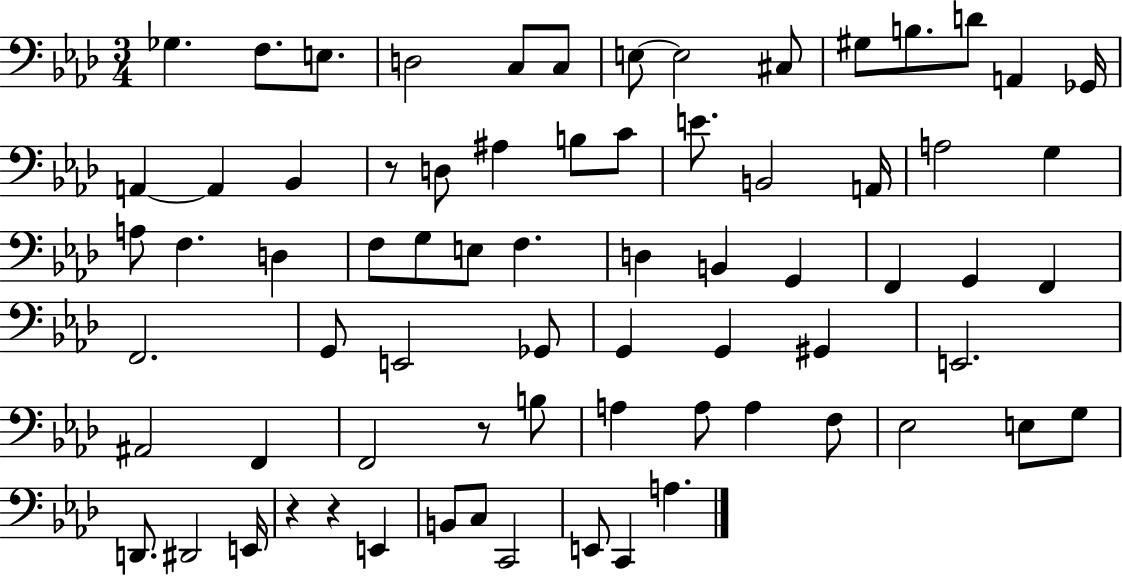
Gb3/q. F3/e. E3/e. D3/h C3/e C3/e E3/e E3/h C#3/e G#3/e B3/e. D4/e A2/q Gb2/s A2/q A2/q Bb2/q R/e D3/e A#3/q B3/e C4/e E4/e. B2/h A2/s A3/h G3/q A3/e F3/q. D3/q F3/e G3/e E3/e F3/q. D3/q B2/q G2/q F2/q G2/q F2/q F2/h. G2/e E2/h Gb2/e G2/q G2/q G#2/q E2/h. A#2/h F2/q F2/h R/e B3/e A3/q A3/e A3/q F3/e Eb3/h E3/e G3/e D2/e. D#2/h E2/s R/q R/q E2/q B2/e C3/e C2/h E2/e C2/q A3/q.